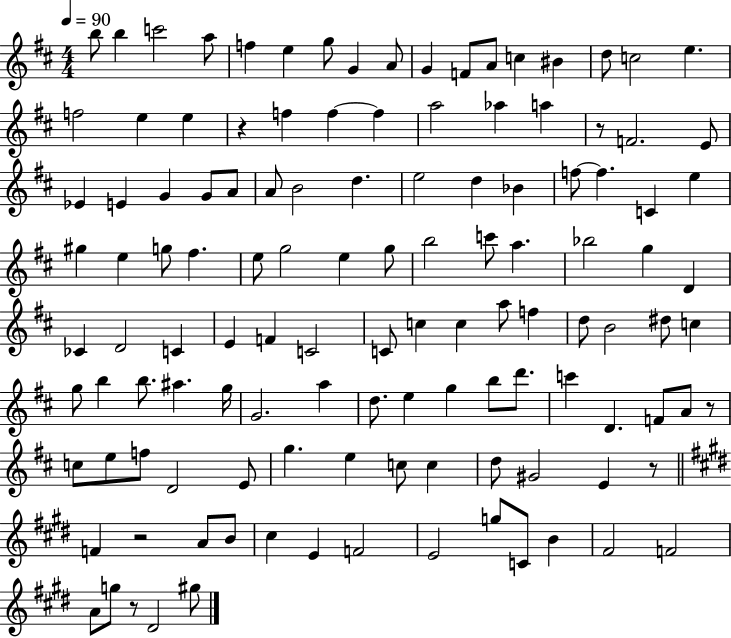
B5/e B5/q C6/h A5/e F5/q E5/q G5/e G4/q A4/e G4/q F4/e A4/e C5/q B#4/q D5/e C5/h E5/q. F5/h E5/q E5/q R/q F5/q F5/q F5/q A5/h Ab5/q A5/q R/e F4/h. E4/e Eb4/q E4/q G4/q G4/e A4/e A4/e B4/h D5/q. E5/h D5/q Bb4/q F5/e F5/q. C4/q E5/q G#5/q E5/q G5/e F#5/q. E5/e G5/h E5/q G5/e B5/h C6/e A5/q. Bb5/h G5/q D4/q Cb4/q D4/h C4/q E4/q F4/q C4/h C4/e C5/q C5/q A5/e F5/q D5/e B4/h D#5/e C5/q G5/e B5/q B5/e. A#5/q. G5/s G4/h. A5/q D5/e. E5/q G5/q B5/e D6/e. C6/q D4/q. F4/e A4/e R/e C5/e E5/e F5/e D4/h E4/e G5/q. E5/q C5/e C5/q D5/e G#4/h E4/q R/e F4/q R/h A4/e B4/e C#5/q E4/q F4/h E4/h G5/e C4/e B4/q F#4/h F4/h A4/e G5/e R/e D#4/h G#5/e